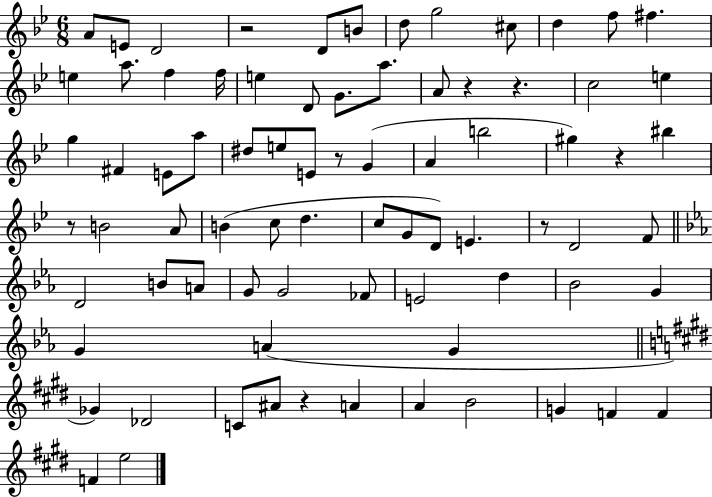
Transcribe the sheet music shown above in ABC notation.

X:1
T:
M:6/8
L:1/8
K:Bb
A =E D4 | z4 D =B | d g4 ^c | d2 f ^f3 |
=e2 a3/2 f2 f/2 | =e2 D G3/2 a3/2 | A z2 z3 | c4 =e2 |
g2 ^F2 =E a | ^d =e =E z (G2 | A2 =b4 | ^g2) z2 ^b2 |
z =B4 A | (=B2 c d3 | c G D) =E3 | z D4 F ||
K:Cm
D4 =B =A | G G4 _F | =E4 d2 | B4 G2 |
G2 (=A2 G2 ||
K:E
_G2) _D4 | =C ^A z2 =A2 | A2 B4 | =G2 =F2 =F2 |
=F2 e4 |]